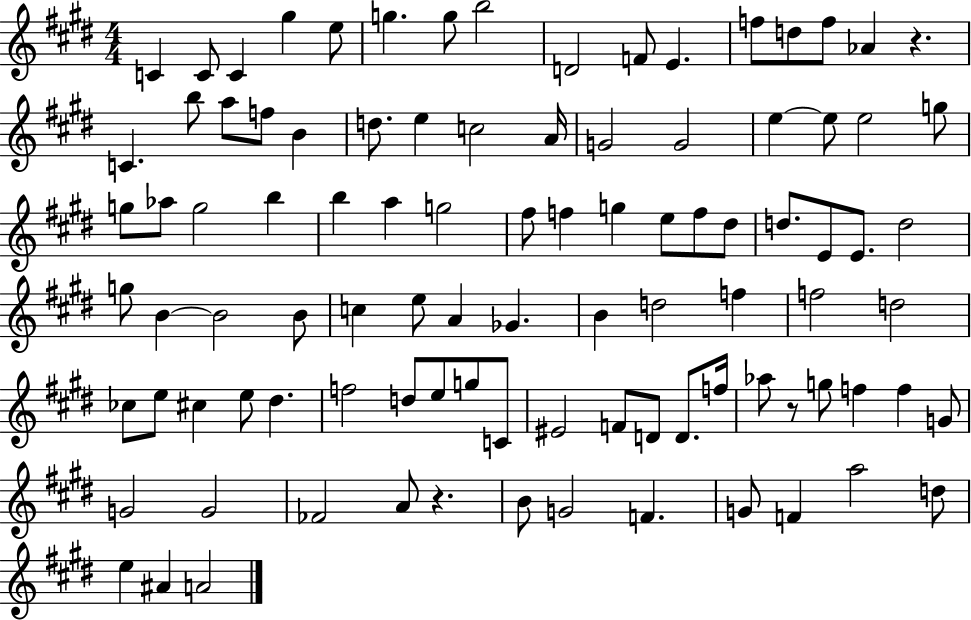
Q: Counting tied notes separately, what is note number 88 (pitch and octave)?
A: G4